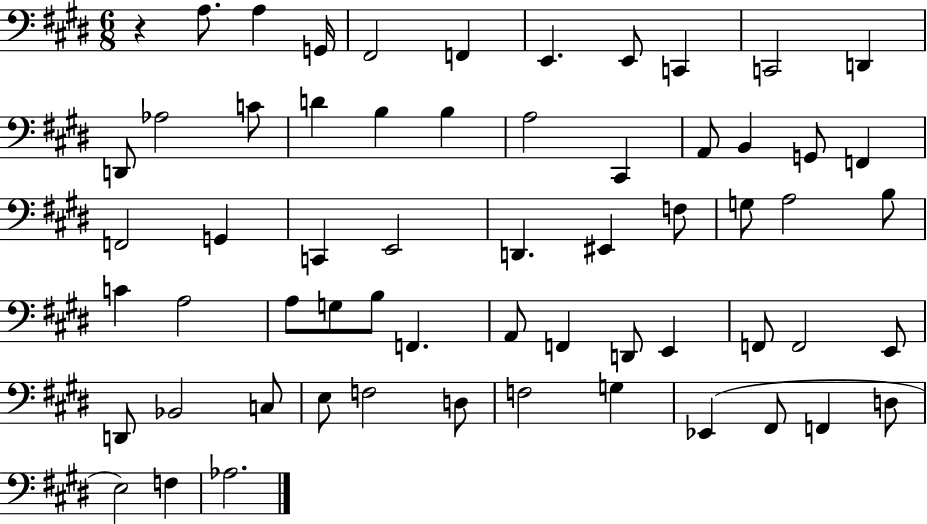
{
  \clef bass
  \numericTimeSignature
  \time 6/8
  \key e \major
  r4 a8. a4 g,16 | fis,2 f,4 | e,4. e,8 c,4 | c,2 d,4 | \break d,8 aes2 c'8 | d'4 b4 b4 | a2 cis,4 | a,8 b,4 g,8 f,4 | \break f,2 g,4 | c,4 e,2 | d,4. eis,4 f8 | g8 a2 b8 | \break c'4 a2 | a8 g8 b8 f,4. | a,8 f,4 d,8 e,4 | f,8 f,2 e,8 | \break d,8 bes,2 c8 | e8 f2 d8 | f2 g4 | ees,4( fis,8 f,4 d8 | \break e2) f4 | aes2. | \bar "|."
}